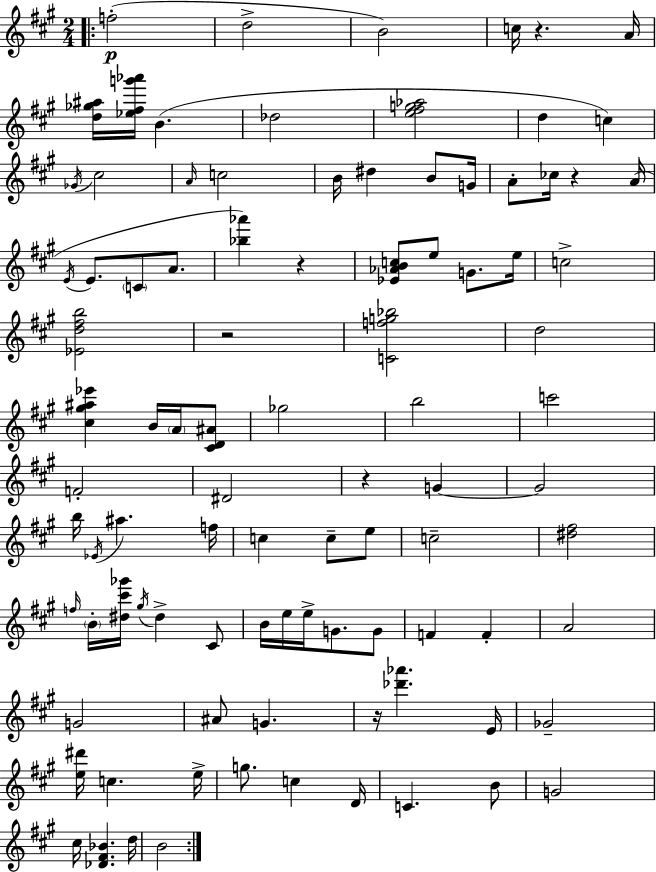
X:1
T:
M:2/4
L:1/8
K:A
|: (!p!.=f4 | !accent!d4 | B4) | =c/2 z3 A/2 |
[d_g^a]/2 [_ef=g'_a']/2 (B3 | _d4 | [ef=g_a]4 | d2 =c2) |
{/_G/2} c4 | {A/2} =c4 | B/2 ^d2 B =G/2 | .A _c/2 z2 (A/2 |
{/E/2} E3/2 =C A3/2 | [_b_a']2) z2 | [_E_AB=c] =e =G3/2 =e/2 | !accent!=c4 |
[_Edfb]4 | z4 | [=C=f=g_b]4 | d4 |
[cg^a_e']2 B/2 =A/2 [CD^A] | _g4 | b4 | =c'4 |
.=F4 | ^D4 | z2 =G2- | =G4 |
b/2 {/_E/2} ^a3 =f/2 | =c2 !tenuto!=c e | !tenuto!=c4 | [^df]4 |
{=f/2} .B/2 [^dc'_g']/2 {/^g/2} !accent!^d2 C | B/2 e/2 !accent!e/2 =G3/2 =G | =F2 .=F2 | A4 |
=G4 | ^A =G3 | z/2 [_d'_a']3 E/2 | !tenuto!_G4 |
[e^d']/2 =c3 !accent!e/2 | =g3/2 =c2 D/2 | =C3 B | =G4 |
c/2 [_DF_B]3 =d/2 | B4 :|